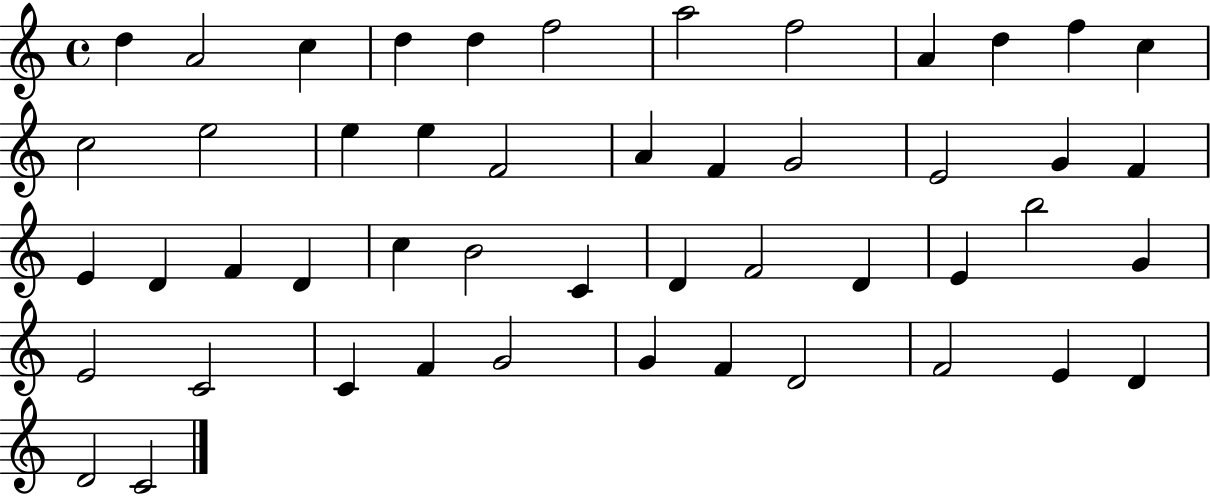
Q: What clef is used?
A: treble